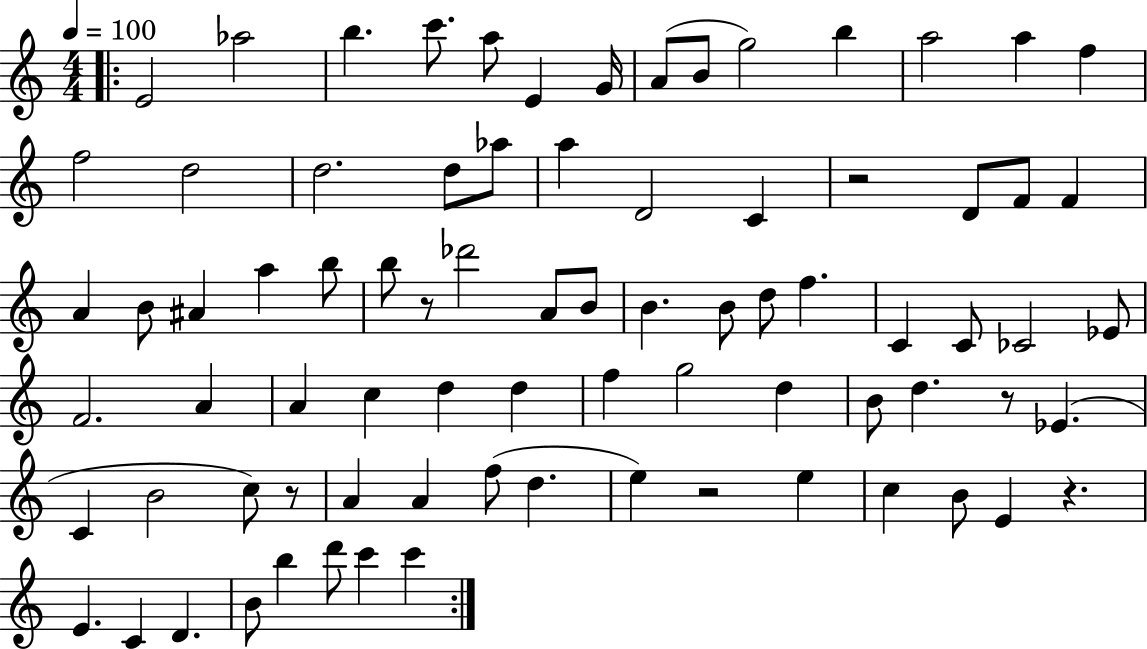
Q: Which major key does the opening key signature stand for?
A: C major